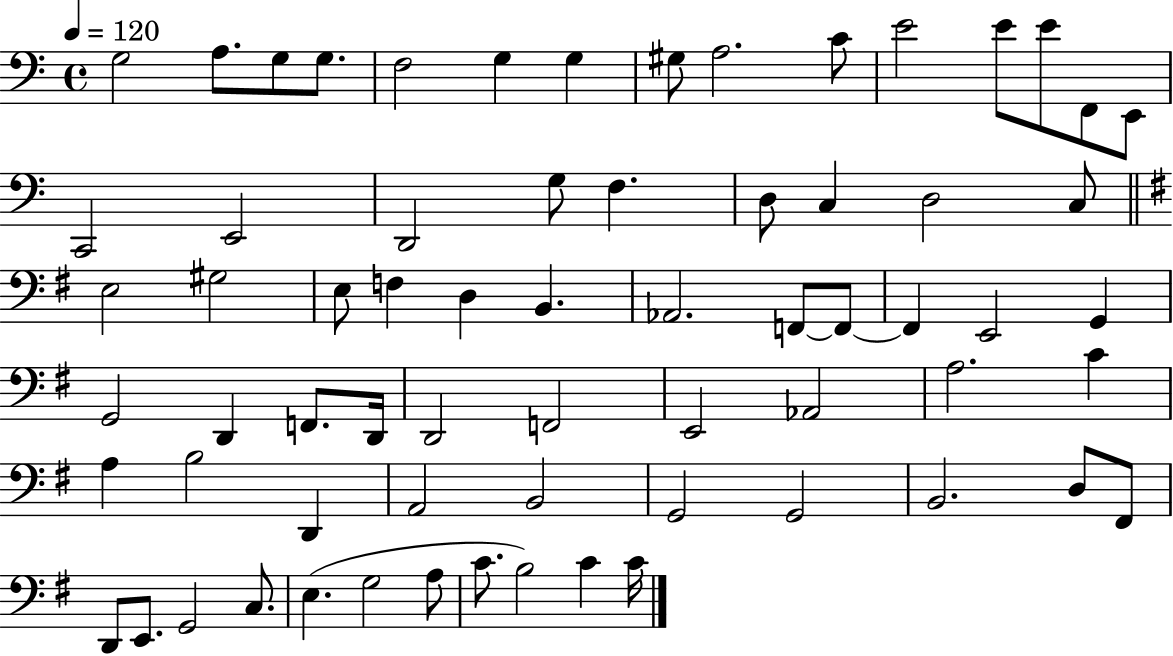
{
  \clef bass
  \time 4/4
  \defaultTimeSignature
  \key c \major
  \tempo 4 = 120
  g2 a8. g8 g8. | f2 g4 g4 | gis8 a2. c'8 | e'2 e'8 e'8 f,8 e,8 | \break c,2 e,2 | d,2 g8 f4. | d8 c4 d2 c8 | \bar "||" \break \key g \major e2 gis2 | e8 f4 d4 b,4. | aes,2. f,8~ f,8~ | f,4 e,2 g,4 | \break g,2 d,4 f,8. d,16 | d,2 f,2 | e,2 aes,2 | a2. c'4 | \break a4 b2 d,4 | a,2 b,2 | g,2 g,2 | b,2. d8 fis,8 | \break d,8 e,8. g,2 c8. | e4.( g2 a8 | c'8. b2) c'4 c'16 | \bar "|."
}